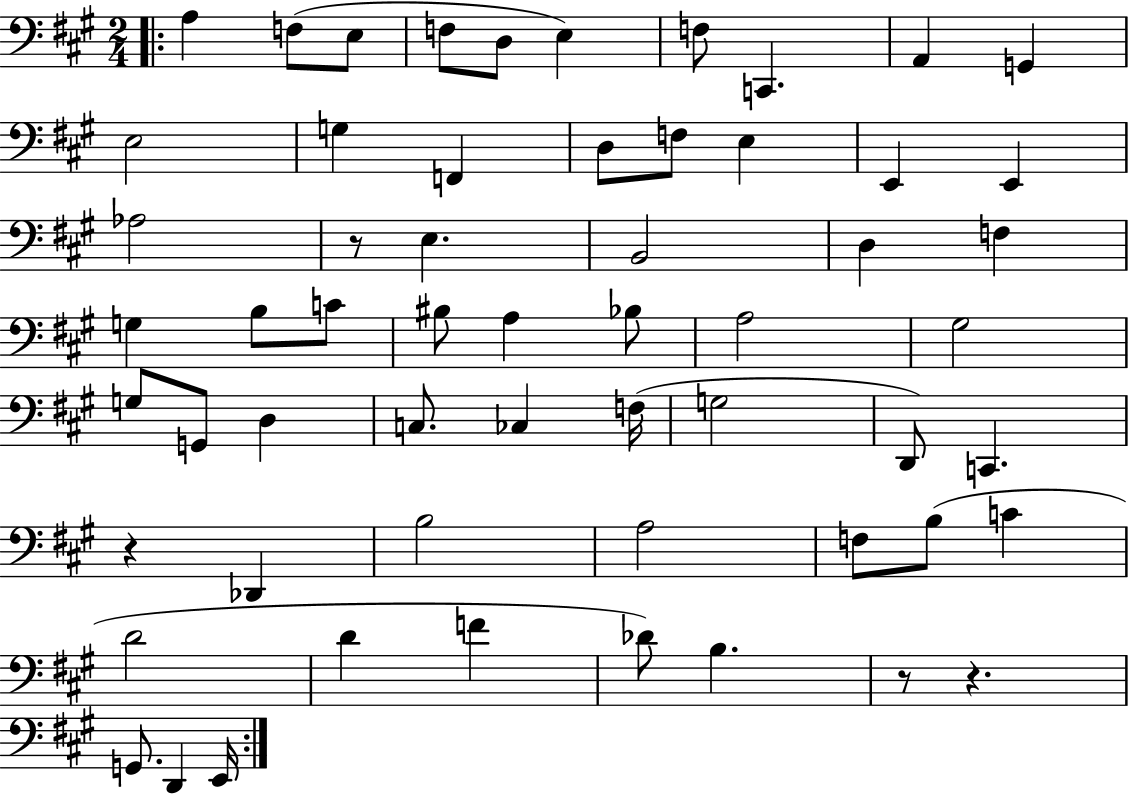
A3/q F3/e E3/e F3/e D3/e E3/q F3/e C2/q. A2/q G2/q E3/h G3/q F2/q D3/e F3/e E3/q E2/q E2/q Ab3/h R/e E3/q. B2/h D3/q F3/q G3/q B3/e C4/e B#3/e A3/q Bb3/e A3/h G#3/h G3/e G2/e D3/q C3/e. Cb3/q F3/s G3/h D2/e C2/q. R/q Db2/q B3/h A3/h F3/e B3/e C4/q D4/h D4/q F4/q Db4/e B3/q. R/e R/q. G2/e. D2/q E2/s